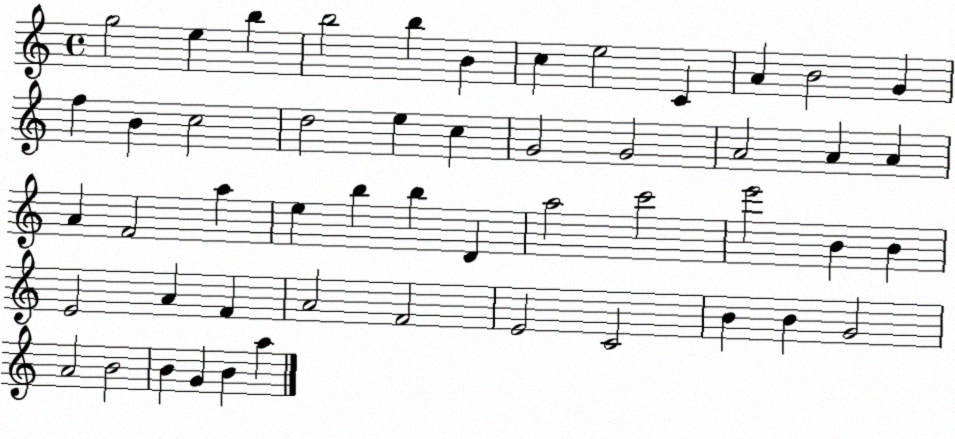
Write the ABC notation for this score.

X:1
T:
M:C
L:1/8
K:C
g4 e2 b2 | b4 b2 B2 | c2 e4 C2 | A2 B4 G2 |
f2 B2 c4 | d4 e2 c2 | G4 G4 | A4 A2 A2 |
A2 F4 a2 | e2 b2 b2 D2 | a4 c'4 | e'4 B2 B2 |
E4 A2 F2 | A4 F4 | E4 C4 | B2 B2 G4 |
A4 B4 | B2 G2 B2 a2 |]